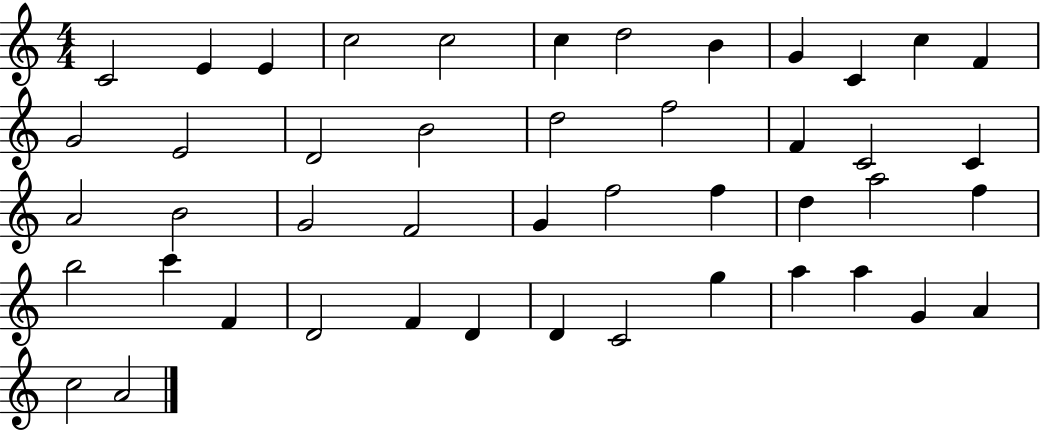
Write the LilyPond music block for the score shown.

{
  \clef treble
  \numericTimeSignature
  \time 4/4
  \key c \major
  c'2 e'4 e'4 | c''2 c''2 | c''4 d''2 b'4 | g'4 c'4 c''4 f'4 | \break g'2 e'2 | d'2 b'2 | d''2 f''2 | f'4 c'2 c'4 | \break a'2 b'2 | g'2 f'2 | g'4 f''2 f''4 | d''4 a''2 f''4 | \break b''2 c'''4 f'4 | d'2 f'4 d'4 | d'4 c'2 g''4 | a''4 a''4 g'4 a'4 | \break c''2 a'2 | \bar "|."
}